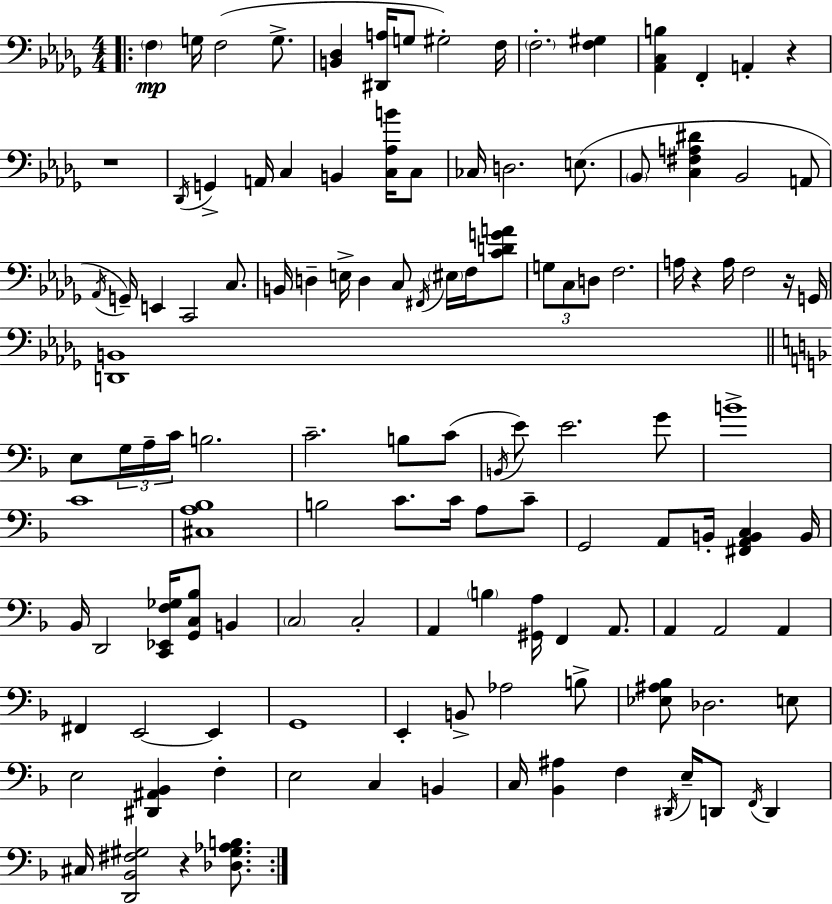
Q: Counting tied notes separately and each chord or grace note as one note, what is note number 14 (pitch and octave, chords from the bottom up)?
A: A2